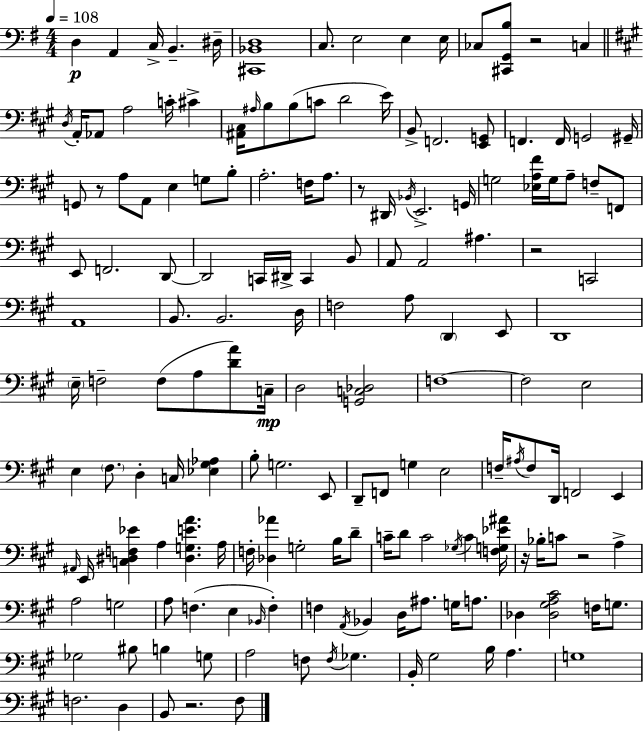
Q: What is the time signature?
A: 4/4